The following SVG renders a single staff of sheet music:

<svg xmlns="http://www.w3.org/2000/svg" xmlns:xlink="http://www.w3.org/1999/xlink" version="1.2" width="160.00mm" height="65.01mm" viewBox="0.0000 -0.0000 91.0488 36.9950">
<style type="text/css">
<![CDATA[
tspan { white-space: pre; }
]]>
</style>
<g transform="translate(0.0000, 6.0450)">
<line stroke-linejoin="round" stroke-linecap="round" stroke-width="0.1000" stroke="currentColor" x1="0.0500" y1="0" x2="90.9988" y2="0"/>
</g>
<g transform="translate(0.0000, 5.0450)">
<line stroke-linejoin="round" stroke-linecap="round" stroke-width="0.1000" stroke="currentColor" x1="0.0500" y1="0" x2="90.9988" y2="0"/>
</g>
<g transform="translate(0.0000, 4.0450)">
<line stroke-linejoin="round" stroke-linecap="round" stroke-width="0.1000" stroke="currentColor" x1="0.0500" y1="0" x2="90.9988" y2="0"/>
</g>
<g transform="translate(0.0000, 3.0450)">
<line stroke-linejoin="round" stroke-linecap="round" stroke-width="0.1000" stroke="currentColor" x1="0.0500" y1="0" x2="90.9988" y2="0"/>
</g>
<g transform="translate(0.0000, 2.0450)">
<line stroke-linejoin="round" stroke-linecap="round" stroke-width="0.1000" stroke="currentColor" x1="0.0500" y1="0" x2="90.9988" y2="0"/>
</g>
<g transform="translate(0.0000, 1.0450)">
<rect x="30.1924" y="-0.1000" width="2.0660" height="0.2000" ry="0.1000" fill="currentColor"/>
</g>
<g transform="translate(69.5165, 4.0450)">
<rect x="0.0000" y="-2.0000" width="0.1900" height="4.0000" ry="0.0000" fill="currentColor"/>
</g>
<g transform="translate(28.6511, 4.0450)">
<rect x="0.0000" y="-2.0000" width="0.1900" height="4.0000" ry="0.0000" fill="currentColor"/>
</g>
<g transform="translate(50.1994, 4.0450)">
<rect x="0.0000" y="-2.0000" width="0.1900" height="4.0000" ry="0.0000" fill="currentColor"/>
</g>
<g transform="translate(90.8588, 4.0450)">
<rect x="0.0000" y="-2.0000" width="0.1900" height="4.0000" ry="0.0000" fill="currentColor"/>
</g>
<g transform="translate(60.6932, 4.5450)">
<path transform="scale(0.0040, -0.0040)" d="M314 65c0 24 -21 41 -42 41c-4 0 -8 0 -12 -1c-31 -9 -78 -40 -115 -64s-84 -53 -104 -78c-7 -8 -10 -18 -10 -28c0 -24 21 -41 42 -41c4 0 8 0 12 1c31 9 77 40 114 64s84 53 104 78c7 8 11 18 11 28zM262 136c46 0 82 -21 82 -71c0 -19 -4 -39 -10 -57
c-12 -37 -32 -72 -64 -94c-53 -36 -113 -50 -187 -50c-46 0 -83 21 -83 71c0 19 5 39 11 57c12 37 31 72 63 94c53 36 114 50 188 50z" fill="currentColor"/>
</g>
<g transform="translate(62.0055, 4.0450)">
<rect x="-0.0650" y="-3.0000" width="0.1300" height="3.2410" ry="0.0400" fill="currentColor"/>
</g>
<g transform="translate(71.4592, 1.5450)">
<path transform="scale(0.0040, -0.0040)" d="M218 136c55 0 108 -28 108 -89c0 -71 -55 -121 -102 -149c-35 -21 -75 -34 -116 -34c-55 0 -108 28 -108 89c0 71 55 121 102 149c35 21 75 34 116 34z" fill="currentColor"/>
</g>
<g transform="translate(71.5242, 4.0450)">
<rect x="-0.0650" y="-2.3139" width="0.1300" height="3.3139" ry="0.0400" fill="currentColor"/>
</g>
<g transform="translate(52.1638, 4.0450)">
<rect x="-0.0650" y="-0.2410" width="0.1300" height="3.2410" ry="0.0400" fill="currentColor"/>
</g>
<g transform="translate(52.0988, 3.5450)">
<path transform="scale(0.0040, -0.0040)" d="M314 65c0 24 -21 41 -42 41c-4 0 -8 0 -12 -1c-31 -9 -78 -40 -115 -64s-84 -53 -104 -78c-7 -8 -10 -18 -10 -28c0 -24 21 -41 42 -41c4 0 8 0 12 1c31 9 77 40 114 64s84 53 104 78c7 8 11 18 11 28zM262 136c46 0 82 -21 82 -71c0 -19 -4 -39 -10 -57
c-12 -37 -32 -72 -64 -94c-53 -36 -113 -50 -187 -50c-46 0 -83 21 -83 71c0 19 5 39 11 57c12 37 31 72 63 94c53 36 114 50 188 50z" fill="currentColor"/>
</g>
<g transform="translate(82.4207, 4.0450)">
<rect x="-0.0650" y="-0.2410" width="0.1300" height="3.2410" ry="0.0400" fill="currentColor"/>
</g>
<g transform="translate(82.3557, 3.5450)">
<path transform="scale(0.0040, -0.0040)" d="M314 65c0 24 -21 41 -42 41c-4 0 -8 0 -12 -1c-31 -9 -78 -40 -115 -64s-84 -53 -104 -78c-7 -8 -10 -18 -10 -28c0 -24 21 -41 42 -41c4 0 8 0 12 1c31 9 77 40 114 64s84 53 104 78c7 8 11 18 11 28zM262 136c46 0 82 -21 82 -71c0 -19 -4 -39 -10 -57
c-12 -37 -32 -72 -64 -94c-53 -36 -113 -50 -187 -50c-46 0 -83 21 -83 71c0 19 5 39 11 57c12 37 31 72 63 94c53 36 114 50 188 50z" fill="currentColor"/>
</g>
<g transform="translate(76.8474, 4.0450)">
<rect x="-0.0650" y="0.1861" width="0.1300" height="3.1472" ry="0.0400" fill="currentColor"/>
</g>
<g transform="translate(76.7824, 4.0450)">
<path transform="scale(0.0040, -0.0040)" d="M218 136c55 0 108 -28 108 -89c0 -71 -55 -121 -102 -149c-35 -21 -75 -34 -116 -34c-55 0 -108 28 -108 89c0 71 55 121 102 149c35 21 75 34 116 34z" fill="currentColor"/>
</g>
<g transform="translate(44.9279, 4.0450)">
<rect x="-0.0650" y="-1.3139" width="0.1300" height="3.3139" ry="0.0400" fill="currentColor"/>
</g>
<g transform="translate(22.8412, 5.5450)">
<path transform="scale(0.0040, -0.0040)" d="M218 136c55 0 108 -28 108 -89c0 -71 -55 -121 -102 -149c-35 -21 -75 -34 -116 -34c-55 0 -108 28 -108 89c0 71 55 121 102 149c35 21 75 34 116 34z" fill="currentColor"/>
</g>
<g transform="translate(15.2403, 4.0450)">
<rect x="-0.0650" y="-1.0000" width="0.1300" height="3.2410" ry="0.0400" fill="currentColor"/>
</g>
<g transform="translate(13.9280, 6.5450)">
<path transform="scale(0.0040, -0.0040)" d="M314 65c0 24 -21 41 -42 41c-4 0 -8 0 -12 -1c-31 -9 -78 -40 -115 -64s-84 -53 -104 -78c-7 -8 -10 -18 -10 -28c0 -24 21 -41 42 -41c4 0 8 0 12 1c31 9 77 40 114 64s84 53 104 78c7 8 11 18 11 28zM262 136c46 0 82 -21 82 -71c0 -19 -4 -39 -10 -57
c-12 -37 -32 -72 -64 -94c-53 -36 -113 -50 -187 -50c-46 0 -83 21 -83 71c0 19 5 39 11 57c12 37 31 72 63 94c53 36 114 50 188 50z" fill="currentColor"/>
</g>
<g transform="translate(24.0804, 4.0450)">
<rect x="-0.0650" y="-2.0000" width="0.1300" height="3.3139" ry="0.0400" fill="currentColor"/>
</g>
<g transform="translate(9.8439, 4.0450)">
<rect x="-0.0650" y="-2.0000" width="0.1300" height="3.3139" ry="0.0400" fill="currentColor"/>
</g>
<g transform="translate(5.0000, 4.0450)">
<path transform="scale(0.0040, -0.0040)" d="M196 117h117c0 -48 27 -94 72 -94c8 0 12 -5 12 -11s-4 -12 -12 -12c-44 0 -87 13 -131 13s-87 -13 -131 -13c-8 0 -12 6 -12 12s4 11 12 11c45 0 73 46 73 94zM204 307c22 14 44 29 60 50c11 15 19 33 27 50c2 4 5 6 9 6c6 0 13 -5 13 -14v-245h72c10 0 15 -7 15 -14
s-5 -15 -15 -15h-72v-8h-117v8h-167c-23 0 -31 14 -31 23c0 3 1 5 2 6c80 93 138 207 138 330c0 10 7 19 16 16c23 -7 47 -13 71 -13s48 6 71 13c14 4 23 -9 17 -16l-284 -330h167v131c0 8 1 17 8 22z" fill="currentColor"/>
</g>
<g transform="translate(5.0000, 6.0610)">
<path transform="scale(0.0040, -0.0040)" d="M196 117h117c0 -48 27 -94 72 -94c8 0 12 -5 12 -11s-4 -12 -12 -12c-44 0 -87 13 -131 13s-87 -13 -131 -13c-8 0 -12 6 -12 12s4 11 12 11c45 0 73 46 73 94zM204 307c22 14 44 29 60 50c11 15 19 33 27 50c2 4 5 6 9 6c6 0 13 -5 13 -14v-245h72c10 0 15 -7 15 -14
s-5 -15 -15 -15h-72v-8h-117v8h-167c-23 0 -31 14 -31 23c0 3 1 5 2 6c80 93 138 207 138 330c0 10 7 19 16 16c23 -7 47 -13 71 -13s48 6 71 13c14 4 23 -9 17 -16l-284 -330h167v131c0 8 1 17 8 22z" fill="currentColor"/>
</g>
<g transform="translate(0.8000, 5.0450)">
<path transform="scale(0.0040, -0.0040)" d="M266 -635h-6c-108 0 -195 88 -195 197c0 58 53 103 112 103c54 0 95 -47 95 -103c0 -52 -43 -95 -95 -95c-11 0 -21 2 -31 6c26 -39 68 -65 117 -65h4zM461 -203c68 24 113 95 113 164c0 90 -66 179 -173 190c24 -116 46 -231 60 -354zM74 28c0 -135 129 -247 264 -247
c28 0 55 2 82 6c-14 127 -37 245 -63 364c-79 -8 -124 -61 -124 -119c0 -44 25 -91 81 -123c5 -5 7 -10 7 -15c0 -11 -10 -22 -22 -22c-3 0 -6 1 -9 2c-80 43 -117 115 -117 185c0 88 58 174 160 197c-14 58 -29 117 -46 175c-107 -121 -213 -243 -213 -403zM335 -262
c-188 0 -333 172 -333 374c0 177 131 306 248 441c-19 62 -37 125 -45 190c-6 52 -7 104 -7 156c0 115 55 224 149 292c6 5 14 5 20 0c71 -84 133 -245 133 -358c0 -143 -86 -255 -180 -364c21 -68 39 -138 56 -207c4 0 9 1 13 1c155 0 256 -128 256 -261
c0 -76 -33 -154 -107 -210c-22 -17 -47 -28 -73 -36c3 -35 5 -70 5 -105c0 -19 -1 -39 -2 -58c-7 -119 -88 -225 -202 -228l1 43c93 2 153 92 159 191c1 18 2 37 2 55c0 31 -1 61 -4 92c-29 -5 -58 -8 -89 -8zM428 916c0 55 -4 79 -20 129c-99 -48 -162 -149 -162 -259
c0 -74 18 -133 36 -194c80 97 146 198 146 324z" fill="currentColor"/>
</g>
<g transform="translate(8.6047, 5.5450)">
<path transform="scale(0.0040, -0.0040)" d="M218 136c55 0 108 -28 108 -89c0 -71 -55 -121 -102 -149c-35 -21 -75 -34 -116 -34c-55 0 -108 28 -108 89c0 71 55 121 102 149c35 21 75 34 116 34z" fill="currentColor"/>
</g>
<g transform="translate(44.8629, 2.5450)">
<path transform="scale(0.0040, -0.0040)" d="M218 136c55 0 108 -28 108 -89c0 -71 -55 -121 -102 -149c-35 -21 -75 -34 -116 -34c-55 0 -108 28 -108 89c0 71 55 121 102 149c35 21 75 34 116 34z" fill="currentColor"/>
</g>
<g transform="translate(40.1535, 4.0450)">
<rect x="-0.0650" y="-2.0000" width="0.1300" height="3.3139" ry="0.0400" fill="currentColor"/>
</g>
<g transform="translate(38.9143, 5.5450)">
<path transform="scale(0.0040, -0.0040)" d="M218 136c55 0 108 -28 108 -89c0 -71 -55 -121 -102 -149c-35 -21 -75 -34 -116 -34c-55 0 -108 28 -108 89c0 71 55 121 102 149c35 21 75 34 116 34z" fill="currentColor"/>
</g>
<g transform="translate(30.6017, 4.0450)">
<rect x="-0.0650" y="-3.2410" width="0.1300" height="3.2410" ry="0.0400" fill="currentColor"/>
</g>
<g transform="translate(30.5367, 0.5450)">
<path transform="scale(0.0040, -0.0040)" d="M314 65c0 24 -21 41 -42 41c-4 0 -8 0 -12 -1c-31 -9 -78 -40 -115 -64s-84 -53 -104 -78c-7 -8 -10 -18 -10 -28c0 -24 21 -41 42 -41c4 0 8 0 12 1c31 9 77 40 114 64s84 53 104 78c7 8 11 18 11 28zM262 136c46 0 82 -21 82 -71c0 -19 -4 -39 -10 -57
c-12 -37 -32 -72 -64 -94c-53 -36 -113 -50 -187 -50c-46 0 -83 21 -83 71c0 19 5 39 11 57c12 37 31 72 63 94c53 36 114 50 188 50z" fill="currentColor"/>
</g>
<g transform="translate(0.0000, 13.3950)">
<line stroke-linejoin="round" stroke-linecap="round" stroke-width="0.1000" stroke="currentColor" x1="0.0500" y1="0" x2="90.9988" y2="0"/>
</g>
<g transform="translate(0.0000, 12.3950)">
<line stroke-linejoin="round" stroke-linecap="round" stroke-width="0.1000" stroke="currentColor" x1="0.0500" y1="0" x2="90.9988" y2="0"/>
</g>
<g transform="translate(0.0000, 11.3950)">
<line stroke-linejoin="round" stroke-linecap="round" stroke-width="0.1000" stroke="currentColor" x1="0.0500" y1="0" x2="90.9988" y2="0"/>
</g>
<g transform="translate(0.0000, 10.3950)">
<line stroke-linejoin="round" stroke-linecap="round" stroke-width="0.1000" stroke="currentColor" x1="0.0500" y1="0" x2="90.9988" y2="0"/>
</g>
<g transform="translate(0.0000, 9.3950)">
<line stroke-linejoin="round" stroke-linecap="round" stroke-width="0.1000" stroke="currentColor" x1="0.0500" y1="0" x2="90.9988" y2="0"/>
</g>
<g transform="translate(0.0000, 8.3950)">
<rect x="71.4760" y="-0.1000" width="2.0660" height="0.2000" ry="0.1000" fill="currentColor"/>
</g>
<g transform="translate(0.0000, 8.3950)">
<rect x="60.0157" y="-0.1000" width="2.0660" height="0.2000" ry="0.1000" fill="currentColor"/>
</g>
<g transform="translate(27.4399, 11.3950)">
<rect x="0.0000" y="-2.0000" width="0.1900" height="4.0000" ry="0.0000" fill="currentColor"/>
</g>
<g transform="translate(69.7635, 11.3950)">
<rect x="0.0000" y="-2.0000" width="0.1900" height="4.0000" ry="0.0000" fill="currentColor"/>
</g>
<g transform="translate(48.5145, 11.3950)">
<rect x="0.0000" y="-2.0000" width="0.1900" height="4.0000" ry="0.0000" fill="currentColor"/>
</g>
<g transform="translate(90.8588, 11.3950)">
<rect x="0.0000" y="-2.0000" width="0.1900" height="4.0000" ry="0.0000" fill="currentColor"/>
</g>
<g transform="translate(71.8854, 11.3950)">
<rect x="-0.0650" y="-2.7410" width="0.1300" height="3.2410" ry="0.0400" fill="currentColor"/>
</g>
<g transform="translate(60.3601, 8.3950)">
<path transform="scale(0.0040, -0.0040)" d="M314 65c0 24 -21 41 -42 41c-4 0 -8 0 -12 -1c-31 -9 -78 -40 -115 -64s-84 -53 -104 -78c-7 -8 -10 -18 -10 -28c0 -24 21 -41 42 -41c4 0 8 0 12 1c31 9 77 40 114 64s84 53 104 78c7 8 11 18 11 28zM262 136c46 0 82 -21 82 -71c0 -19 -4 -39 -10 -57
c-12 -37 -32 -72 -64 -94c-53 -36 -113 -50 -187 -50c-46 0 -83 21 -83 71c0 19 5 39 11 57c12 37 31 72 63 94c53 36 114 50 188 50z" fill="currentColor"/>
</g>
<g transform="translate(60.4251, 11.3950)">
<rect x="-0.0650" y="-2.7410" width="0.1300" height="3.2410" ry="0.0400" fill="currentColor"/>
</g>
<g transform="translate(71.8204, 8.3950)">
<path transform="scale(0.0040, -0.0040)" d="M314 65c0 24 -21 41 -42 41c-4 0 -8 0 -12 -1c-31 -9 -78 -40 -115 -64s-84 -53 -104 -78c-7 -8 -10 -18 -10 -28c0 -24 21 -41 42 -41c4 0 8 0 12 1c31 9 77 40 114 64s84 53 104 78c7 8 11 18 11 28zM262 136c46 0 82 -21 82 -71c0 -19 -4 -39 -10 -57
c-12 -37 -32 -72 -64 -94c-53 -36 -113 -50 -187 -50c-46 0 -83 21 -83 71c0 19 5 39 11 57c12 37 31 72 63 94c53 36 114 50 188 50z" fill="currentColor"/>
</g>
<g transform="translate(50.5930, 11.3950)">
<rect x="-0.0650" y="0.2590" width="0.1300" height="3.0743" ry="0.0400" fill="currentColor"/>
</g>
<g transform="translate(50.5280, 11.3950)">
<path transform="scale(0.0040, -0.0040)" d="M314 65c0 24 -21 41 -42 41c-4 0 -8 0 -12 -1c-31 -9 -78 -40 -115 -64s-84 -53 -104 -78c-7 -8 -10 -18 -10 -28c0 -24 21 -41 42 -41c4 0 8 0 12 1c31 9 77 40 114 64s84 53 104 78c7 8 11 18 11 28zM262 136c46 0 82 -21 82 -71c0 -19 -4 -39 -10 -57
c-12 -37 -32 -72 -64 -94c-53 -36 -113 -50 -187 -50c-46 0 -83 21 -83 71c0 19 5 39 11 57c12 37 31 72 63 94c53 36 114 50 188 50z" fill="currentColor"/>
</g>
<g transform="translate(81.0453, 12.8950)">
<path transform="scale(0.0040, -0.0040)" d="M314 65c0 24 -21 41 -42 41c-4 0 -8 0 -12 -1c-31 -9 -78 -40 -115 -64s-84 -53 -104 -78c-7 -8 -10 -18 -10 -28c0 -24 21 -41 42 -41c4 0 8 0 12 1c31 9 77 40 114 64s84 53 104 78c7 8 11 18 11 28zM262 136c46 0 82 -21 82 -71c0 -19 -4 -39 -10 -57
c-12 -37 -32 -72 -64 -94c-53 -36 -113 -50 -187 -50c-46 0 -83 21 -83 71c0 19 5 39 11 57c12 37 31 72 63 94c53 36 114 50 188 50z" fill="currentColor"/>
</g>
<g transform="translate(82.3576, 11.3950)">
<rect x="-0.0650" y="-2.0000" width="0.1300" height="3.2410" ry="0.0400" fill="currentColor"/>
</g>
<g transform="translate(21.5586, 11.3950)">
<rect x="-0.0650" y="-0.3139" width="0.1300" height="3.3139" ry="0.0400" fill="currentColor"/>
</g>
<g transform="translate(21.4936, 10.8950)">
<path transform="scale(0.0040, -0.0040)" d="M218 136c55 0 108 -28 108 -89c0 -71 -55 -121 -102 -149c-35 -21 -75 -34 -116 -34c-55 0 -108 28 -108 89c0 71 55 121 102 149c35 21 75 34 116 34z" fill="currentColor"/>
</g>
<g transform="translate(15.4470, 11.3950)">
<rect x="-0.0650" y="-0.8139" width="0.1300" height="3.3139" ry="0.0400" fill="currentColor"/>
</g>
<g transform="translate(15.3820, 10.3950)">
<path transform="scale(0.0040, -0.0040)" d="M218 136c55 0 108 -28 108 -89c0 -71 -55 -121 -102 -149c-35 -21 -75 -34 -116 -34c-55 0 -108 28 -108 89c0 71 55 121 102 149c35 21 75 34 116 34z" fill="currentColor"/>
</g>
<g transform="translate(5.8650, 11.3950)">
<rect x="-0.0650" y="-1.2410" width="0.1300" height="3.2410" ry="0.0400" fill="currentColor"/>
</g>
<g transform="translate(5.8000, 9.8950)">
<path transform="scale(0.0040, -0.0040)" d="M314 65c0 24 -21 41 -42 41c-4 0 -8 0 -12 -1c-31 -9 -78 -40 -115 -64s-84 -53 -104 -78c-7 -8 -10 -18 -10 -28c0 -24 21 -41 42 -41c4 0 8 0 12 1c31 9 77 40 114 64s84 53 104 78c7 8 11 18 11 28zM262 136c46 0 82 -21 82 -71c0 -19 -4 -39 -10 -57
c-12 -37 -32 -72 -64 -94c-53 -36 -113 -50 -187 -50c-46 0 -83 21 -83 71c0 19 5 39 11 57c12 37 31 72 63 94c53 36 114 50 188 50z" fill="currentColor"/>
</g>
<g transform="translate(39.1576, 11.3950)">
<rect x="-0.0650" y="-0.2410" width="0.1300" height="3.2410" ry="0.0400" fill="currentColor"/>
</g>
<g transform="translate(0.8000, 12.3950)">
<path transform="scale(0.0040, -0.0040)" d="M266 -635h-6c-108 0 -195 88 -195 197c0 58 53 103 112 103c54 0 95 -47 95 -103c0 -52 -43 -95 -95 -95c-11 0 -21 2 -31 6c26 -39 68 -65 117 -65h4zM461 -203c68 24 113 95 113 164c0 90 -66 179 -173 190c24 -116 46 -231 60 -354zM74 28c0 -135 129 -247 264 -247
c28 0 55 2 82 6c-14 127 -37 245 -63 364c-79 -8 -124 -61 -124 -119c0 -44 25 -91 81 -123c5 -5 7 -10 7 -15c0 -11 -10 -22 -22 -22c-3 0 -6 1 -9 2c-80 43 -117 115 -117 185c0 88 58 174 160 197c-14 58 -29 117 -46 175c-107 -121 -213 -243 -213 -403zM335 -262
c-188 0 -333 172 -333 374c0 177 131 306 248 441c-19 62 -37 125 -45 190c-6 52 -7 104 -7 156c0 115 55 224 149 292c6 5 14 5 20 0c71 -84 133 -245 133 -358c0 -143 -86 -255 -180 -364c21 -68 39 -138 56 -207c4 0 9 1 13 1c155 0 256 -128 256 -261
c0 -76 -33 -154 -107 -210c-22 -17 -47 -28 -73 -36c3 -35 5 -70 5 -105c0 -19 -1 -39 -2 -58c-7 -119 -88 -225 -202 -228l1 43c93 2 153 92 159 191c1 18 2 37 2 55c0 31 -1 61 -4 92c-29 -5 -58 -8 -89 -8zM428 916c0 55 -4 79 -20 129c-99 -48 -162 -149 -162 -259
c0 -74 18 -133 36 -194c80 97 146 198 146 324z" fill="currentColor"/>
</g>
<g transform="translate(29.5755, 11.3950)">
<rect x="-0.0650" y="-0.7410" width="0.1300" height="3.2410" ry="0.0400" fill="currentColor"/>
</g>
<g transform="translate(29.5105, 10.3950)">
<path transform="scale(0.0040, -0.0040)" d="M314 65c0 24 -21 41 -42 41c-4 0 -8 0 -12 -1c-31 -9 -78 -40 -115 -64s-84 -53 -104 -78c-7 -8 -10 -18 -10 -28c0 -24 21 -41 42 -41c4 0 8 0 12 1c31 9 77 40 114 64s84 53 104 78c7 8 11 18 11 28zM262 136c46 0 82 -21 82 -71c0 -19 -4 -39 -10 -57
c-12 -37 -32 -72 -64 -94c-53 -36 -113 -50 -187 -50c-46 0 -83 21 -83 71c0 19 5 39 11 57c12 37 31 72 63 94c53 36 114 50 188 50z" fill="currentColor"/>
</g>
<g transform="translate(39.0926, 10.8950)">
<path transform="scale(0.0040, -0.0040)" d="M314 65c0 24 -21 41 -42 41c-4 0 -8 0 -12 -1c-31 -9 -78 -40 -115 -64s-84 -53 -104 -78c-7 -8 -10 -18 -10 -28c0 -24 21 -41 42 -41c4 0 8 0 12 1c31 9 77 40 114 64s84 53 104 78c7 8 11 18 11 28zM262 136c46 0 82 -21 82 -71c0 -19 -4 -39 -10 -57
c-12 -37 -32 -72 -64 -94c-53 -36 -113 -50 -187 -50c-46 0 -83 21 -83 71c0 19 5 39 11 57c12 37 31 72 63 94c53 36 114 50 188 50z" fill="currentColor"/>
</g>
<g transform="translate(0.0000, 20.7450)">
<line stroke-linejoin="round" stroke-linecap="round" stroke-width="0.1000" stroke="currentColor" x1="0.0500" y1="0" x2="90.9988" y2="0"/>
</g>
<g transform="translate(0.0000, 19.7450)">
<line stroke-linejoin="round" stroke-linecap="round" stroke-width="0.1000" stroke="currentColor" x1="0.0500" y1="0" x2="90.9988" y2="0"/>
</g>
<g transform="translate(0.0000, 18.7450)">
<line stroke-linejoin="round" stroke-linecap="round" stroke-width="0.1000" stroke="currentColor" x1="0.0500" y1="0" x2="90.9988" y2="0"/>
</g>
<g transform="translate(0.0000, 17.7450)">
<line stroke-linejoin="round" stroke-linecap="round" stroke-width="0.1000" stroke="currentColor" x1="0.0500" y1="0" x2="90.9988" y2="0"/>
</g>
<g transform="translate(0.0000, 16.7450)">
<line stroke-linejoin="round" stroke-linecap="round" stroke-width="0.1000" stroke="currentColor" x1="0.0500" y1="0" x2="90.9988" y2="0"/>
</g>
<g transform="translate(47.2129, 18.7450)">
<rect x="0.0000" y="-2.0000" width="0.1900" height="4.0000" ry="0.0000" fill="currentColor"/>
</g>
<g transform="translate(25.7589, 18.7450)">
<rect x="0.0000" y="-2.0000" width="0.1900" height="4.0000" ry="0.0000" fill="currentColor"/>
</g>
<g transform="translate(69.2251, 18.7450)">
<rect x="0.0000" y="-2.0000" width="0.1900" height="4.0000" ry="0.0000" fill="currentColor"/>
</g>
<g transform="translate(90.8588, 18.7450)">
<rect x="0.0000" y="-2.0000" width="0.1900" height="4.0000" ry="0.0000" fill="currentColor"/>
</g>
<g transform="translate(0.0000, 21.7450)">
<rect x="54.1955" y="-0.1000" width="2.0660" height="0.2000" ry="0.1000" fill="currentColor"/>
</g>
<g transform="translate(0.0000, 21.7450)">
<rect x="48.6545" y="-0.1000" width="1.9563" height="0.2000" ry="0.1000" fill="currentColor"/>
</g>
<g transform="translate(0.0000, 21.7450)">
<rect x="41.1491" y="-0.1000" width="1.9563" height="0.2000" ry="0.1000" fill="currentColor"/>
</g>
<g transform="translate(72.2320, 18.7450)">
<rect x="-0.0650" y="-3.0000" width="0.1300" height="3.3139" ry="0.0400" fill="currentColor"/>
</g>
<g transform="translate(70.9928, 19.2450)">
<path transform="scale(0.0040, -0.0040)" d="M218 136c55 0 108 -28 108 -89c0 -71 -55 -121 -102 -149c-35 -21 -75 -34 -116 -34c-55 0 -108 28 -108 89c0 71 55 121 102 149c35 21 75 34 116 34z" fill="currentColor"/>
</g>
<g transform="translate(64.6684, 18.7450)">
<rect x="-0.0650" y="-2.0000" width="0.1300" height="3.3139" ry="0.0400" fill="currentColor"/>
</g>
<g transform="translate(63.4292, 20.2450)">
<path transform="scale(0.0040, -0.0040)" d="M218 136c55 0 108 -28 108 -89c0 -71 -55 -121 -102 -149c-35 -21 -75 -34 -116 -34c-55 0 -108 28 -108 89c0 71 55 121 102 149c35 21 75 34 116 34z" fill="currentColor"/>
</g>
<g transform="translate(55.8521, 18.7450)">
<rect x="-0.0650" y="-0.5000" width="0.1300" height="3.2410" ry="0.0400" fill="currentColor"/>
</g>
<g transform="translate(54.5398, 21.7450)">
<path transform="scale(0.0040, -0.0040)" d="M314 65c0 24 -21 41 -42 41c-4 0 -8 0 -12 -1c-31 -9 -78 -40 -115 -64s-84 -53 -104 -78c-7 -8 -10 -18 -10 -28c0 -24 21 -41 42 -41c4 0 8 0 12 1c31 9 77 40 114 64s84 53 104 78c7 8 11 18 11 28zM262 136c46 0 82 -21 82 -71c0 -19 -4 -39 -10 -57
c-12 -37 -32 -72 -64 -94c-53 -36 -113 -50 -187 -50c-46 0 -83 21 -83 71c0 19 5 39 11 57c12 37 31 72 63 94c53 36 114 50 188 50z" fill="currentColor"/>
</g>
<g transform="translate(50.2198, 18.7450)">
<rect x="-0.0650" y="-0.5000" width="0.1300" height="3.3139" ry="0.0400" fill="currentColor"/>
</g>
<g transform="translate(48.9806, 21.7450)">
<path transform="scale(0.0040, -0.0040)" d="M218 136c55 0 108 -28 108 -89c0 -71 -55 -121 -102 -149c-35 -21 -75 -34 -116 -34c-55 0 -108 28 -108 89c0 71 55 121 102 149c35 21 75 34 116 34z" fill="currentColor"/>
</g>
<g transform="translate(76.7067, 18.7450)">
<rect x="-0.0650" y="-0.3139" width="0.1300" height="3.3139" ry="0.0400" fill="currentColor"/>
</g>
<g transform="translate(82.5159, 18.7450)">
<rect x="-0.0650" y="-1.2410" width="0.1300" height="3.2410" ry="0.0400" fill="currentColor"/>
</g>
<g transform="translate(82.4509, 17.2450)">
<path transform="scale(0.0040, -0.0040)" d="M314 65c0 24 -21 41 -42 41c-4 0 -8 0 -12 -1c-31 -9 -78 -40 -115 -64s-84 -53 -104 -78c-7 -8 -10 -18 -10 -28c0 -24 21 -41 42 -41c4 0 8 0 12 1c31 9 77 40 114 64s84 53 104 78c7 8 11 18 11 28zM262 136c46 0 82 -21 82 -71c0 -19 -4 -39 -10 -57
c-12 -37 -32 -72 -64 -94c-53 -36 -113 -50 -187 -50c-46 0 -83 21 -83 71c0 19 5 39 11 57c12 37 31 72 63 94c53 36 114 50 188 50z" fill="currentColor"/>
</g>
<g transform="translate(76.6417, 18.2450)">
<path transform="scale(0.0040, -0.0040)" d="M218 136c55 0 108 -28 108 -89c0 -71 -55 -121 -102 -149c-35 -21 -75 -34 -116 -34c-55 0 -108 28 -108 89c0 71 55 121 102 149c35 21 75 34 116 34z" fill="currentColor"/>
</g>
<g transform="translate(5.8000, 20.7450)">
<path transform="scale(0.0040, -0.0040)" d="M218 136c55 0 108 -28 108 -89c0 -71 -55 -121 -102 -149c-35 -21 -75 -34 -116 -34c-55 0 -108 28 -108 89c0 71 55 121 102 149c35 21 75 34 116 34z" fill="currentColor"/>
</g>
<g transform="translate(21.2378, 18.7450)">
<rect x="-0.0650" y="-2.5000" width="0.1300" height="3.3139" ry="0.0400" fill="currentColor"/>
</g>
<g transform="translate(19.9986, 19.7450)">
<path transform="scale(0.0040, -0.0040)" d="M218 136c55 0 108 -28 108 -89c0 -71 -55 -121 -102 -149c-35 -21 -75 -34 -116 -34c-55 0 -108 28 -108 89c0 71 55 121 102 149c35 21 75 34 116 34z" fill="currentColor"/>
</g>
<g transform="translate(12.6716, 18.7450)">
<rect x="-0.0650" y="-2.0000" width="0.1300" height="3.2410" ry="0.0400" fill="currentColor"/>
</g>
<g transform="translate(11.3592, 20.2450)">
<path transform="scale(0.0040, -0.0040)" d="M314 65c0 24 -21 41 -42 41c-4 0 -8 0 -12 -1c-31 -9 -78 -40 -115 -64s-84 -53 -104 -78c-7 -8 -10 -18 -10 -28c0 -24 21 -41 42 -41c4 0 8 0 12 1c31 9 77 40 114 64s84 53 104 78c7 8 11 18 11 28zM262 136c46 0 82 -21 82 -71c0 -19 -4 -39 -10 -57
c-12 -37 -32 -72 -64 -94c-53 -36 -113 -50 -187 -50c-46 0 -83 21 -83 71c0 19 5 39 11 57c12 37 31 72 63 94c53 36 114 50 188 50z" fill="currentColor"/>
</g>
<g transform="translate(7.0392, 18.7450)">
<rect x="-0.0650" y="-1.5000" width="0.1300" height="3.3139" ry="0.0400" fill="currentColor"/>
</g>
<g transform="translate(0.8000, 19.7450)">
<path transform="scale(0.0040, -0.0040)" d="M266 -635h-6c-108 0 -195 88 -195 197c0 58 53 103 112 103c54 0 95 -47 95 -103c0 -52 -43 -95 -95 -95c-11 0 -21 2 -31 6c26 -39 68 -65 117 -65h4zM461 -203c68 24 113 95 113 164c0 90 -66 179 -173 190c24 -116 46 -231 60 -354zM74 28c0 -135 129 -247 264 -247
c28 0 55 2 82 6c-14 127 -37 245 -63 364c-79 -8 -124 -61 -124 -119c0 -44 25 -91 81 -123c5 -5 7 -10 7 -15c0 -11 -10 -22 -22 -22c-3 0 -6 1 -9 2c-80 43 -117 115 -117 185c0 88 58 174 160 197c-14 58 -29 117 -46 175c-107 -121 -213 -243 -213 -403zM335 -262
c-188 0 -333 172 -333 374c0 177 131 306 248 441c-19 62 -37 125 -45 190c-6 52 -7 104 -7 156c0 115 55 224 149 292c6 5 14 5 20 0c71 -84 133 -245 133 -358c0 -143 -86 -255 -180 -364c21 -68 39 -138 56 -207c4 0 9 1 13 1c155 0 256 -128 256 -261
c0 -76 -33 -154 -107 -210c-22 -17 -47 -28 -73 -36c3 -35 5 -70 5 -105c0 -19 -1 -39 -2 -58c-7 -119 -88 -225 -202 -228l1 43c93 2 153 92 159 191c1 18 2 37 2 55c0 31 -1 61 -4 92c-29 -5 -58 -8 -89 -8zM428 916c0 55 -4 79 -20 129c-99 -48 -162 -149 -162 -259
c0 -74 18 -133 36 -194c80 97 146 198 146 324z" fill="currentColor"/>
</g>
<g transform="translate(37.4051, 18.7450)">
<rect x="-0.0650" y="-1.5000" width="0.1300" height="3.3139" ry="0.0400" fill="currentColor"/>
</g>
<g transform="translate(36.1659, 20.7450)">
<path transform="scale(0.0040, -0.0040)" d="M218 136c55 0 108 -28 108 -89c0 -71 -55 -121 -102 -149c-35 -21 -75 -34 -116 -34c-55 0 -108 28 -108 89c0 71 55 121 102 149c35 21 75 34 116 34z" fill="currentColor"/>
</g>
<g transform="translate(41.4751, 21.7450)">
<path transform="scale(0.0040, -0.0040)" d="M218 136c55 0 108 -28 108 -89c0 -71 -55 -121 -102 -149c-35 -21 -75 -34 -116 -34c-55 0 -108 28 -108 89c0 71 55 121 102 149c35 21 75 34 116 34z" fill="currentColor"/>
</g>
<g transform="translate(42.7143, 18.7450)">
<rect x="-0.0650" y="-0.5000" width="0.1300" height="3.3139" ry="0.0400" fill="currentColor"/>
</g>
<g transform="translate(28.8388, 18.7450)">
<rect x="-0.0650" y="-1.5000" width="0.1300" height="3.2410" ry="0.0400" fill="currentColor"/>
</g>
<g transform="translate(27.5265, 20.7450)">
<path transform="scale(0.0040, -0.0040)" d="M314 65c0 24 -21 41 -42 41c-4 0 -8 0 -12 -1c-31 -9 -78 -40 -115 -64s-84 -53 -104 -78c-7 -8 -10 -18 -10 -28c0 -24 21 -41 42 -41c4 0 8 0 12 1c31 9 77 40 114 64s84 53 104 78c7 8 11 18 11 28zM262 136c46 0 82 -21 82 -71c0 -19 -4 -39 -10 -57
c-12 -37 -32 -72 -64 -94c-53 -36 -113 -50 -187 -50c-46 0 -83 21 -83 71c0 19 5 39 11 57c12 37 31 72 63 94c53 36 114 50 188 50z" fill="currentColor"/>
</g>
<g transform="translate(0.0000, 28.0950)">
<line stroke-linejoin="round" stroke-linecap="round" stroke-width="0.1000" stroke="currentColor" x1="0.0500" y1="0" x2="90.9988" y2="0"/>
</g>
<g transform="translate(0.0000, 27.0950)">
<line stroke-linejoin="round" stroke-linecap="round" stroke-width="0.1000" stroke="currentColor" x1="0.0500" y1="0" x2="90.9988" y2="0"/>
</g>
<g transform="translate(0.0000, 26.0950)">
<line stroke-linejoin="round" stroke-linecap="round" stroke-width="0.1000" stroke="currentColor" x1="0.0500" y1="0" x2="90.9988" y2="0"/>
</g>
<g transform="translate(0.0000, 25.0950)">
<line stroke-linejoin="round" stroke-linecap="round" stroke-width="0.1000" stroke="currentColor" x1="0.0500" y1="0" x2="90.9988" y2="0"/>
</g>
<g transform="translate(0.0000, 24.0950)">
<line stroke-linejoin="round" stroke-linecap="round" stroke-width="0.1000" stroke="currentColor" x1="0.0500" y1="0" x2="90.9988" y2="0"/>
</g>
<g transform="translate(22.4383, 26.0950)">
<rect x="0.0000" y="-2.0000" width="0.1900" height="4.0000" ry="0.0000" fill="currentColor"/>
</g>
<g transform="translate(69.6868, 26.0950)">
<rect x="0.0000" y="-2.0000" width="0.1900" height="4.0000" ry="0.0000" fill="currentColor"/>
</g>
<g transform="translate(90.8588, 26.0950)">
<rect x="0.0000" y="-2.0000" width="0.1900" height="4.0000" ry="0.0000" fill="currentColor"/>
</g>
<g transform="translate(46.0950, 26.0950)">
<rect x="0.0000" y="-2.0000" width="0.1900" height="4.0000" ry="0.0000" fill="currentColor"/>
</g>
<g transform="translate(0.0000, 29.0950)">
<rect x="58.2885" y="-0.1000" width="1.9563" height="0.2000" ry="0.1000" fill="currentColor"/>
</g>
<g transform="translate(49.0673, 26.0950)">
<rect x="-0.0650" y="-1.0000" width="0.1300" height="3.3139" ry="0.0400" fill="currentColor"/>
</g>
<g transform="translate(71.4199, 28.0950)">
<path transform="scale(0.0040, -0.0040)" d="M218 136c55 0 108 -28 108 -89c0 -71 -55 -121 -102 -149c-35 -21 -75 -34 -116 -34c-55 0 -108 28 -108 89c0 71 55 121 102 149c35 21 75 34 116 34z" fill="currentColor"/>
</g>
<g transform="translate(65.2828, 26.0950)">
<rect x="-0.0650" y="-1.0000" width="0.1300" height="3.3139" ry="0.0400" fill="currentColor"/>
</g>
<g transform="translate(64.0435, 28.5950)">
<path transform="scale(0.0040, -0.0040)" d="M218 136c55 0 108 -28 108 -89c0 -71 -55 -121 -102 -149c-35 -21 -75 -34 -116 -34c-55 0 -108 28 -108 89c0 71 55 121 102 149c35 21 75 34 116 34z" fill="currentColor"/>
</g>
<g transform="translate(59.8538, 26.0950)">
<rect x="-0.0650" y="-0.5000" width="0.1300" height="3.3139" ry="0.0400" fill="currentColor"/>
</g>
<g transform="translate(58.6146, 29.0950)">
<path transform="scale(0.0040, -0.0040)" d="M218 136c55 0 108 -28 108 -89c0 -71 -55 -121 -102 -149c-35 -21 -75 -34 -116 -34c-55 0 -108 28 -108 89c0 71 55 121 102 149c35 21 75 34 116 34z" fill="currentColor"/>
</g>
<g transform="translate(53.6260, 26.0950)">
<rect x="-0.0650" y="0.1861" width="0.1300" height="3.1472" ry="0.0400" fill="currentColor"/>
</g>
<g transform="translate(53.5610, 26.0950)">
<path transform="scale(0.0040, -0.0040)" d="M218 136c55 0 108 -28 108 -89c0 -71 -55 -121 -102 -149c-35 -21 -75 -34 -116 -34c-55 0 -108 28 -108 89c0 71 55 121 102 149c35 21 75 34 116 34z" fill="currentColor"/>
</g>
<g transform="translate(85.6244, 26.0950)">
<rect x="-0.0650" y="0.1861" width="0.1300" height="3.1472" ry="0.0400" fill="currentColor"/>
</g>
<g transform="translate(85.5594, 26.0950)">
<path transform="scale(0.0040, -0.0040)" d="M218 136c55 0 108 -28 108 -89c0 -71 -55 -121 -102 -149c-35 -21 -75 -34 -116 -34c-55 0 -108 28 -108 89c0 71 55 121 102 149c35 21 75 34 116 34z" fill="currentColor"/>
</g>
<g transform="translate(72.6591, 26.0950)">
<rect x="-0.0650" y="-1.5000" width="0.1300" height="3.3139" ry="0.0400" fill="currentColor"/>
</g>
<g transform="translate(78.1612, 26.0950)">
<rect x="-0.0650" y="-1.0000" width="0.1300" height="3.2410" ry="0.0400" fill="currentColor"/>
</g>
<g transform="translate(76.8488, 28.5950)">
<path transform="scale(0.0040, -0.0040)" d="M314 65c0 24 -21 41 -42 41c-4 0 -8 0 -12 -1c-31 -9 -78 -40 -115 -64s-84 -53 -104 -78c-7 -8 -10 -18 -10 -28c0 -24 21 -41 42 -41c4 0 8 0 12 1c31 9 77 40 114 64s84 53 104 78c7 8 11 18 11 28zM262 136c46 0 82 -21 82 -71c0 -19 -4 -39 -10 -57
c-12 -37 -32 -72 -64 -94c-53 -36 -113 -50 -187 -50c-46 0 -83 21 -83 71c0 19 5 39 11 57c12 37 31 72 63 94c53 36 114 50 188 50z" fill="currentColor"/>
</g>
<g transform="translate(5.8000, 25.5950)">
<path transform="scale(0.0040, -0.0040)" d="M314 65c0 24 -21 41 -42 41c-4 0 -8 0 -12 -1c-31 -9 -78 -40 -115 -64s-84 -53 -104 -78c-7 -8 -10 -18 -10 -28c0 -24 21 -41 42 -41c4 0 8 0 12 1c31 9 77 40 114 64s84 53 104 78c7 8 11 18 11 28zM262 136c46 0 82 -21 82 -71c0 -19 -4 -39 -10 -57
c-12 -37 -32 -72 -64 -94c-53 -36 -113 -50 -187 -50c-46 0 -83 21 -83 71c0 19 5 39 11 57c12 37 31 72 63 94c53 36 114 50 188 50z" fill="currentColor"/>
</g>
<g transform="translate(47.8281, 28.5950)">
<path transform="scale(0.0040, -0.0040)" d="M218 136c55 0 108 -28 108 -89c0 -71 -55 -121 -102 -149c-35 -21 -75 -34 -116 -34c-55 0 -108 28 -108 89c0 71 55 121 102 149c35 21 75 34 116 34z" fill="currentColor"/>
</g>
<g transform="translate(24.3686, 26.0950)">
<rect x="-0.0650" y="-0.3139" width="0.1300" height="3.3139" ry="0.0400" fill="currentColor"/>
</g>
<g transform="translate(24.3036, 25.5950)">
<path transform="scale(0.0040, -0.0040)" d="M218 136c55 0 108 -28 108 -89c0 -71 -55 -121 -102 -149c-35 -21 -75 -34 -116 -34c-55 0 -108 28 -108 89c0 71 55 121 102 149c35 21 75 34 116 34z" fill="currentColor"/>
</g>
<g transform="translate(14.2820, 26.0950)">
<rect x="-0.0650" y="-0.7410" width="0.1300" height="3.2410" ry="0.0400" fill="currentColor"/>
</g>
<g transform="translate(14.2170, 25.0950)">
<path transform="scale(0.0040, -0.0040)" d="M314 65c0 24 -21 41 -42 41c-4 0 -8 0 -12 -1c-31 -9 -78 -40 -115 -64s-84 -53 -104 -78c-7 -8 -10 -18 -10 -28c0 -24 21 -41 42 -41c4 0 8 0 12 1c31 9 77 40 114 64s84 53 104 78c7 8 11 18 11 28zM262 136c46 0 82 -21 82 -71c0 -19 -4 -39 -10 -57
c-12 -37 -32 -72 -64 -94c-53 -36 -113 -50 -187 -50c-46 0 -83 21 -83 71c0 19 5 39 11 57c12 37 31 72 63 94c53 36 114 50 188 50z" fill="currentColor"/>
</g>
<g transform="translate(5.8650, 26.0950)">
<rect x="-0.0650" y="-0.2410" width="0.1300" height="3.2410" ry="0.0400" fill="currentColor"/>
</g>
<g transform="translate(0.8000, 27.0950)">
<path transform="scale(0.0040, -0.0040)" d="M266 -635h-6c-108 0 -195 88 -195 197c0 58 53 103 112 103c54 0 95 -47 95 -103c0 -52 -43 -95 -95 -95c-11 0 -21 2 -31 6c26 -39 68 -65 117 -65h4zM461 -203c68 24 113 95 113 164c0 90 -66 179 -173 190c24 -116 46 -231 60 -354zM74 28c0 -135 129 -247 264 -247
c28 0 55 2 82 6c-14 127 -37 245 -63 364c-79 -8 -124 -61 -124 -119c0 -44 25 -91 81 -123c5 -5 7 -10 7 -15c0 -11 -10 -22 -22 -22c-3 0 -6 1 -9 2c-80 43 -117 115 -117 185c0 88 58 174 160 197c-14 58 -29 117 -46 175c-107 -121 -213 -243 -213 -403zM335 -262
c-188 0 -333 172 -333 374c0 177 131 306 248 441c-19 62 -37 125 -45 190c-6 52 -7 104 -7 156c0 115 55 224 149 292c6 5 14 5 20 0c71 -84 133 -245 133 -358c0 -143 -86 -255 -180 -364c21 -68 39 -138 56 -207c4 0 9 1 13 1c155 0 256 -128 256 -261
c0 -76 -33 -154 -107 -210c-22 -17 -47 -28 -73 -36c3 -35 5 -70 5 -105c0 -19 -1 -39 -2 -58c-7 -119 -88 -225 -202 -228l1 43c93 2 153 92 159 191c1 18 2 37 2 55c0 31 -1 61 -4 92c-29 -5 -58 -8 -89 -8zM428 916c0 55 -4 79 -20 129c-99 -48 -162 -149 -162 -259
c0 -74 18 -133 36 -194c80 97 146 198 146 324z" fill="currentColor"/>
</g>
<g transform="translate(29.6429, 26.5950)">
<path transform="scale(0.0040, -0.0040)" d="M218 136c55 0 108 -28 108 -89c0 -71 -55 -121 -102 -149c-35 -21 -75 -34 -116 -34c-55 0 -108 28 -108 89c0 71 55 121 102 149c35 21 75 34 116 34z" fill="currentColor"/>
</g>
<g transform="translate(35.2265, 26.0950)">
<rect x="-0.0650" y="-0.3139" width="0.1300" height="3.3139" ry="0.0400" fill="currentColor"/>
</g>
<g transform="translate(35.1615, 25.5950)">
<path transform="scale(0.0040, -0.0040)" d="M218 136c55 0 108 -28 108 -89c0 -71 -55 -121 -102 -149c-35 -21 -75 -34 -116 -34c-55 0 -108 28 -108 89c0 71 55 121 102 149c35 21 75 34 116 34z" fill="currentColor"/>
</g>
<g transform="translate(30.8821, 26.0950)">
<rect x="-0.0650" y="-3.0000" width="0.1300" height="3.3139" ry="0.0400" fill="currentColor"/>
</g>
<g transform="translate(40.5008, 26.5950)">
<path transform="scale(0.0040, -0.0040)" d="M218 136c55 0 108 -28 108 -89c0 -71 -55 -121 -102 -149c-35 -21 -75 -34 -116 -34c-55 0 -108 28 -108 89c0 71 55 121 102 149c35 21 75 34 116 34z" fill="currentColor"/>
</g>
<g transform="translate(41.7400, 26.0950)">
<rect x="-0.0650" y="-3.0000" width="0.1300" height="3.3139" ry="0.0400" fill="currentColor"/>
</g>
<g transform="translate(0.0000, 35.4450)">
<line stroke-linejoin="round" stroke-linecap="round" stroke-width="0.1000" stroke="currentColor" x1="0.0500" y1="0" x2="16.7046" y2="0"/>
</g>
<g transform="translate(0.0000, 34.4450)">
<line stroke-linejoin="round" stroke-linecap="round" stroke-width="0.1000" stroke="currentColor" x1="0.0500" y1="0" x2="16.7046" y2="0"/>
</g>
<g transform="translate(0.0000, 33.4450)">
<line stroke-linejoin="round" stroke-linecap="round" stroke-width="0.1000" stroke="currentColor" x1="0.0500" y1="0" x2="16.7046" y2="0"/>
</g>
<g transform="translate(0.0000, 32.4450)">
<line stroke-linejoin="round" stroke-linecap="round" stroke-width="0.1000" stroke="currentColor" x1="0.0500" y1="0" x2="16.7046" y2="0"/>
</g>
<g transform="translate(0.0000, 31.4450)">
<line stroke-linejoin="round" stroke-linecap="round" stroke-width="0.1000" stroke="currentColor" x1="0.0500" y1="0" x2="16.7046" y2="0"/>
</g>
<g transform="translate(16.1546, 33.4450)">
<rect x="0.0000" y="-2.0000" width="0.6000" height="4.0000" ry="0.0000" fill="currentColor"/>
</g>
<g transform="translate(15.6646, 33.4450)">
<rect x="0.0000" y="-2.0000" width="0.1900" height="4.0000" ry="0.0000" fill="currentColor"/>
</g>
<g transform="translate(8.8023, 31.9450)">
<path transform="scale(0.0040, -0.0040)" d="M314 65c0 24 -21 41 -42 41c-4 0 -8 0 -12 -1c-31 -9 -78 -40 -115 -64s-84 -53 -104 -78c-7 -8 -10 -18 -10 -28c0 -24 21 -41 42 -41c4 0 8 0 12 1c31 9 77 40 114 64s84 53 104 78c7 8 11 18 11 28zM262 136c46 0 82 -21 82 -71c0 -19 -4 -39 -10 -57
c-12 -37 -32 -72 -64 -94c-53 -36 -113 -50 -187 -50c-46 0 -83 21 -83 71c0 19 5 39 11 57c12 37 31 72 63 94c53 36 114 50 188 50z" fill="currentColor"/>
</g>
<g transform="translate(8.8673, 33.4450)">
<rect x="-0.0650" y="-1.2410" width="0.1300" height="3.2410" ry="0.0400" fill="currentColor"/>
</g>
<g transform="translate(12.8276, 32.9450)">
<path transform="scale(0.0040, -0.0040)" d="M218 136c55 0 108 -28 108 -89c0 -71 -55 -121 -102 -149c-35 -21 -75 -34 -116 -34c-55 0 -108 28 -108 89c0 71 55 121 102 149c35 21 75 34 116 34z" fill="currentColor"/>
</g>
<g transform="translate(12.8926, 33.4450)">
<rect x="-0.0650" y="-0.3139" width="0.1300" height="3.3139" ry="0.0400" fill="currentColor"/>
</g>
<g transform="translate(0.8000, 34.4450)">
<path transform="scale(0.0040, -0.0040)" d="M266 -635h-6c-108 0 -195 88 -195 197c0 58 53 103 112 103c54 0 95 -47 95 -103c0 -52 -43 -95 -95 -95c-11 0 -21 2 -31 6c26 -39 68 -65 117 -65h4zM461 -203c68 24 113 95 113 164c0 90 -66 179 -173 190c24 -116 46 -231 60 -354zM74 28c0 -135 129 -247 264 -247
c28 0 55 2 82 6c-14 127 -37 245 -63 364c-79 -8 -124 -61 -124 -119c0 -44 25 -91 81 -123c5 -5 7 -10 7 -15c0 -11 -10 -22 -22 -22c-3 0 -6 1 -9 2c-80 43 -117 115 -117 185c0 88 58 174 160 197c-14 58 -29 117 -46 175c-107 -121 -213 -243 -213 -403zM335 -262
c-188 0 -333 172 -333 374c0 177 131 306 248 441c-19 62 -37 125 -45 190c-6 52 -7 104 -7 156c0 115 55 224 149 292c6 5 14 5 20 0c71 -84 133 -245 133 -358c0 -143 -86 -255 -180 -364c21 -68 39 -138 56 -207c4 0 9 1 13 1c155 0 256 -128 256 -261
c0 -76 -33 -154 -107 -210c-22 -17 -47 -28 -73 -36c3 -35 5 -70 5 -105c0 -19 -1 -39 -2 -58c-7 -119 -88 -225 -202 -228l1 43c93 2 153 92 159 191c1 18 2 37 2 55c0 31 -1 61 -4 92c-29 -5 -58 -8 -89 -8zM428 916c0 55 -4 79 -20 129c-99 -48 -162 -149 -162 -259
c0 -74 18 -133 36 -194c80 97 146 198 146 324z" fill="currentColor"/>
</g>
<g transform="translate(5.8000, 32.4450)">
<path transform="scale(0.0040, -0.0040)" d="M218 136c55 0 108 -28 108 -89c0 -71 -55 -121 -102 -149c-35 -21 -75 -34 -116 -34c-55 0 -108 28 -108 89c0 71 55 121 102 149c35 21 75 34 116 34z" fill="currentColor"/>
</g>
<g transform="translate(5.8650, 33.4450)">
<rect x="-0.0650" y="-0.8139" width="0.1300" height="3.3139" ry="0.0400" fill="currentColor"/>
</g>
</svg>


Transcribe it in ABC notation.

X:1
T:
M:4/4
L:1/8
K:C
F2 D4 F2 | b4 F2 e2 | c4 A4 | g2 B2 c4 |
e4 d2 c2 | d4 c4 | B4 a4 | a4 F4 |
E2 F4 G2 | E4 E2 C2 | C2 C4 F2 | A2 c2 e4 |
c4 d4 | c2 A2 c2 A2 | D2 B2 C2 D2 | E2 D4 B2 |
d2 e4 c2 |]